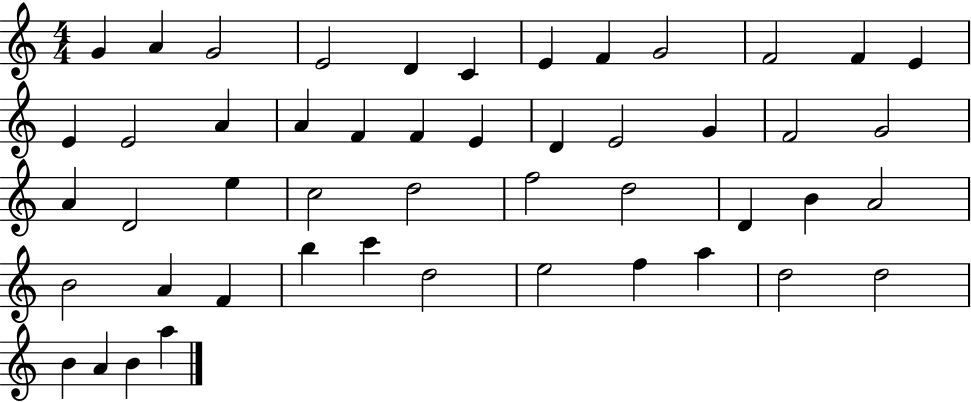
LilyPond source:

{
  \clef treble
  \numericTimeSignature
  \time 4/4
  \key c \major
  g'4 a'4 g'2 | e'2 d'4 c'4 | e'4 f'4 g'2 | f'2 f'4 e'4 | \break e'4 e'2 a'4 | a'4 f'4 f'4 e'4 | d'4 e'2 g'4 | f'2 g'2 | \break a'4 d'2 e''4 | c''2 d''2 | f''2 d''2 | d'4 b'4 a'2 | \break b'2 a'4 f'4 | b''4 c'''4 d''2 | e''2 f''4 a''4 | d''2 d''2 | \break b'4 a'4 b'4 a''4 | \bar "|."
}